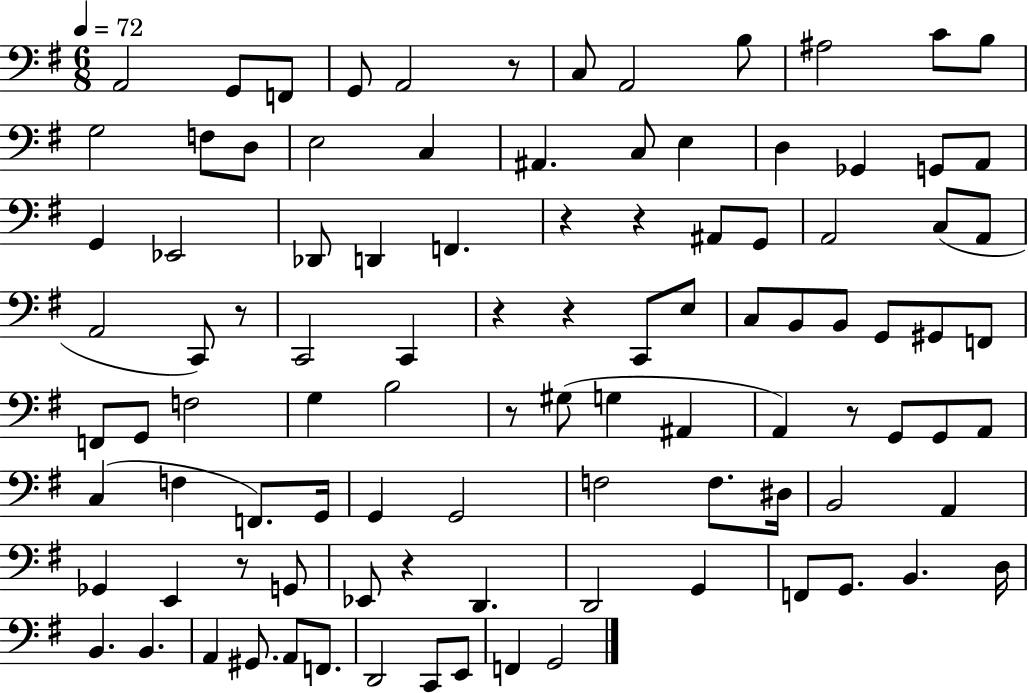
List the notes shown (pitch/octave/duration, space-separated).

A2/h G2/e F2/e G2/e A2/h R/e C3/e A2/h B3/e A#3/h C4/e B3/e G3/h F3/e D3/e E3/h C3/q A#2/q. C3/e E3/q D3/q Gb2/q G2/e A2/e G2/q Eb2/h Db2/e D2/q F2/q. R/q R/q A#2/e G2/e A2/h C3/e A2/e A2/h C2/e R/e C2/h C2/q R/q R/q C2/e E3/e C3/e B2/e B2/e G2/e G#2/e F2/e F2/e G2/e F3/h G3/q B3/h R/e G#3/e G3/q A#2/q A2/q R/e G2/e G2/e A2/e C3/q F3/q F2/e. G2/s G2/q G2/h F3/h F3/e. D#3/s B2/h A2/q Gb2/q E2/q R/e G2/e Eb2/e R/q D2/q. D2/h G2/q F2/e G2/e. B2/q. D3/s B2/q. B2/q. A2/q G#2/e. A2/e F2/e. D2/h C2/e E2/e F2/q G2/h